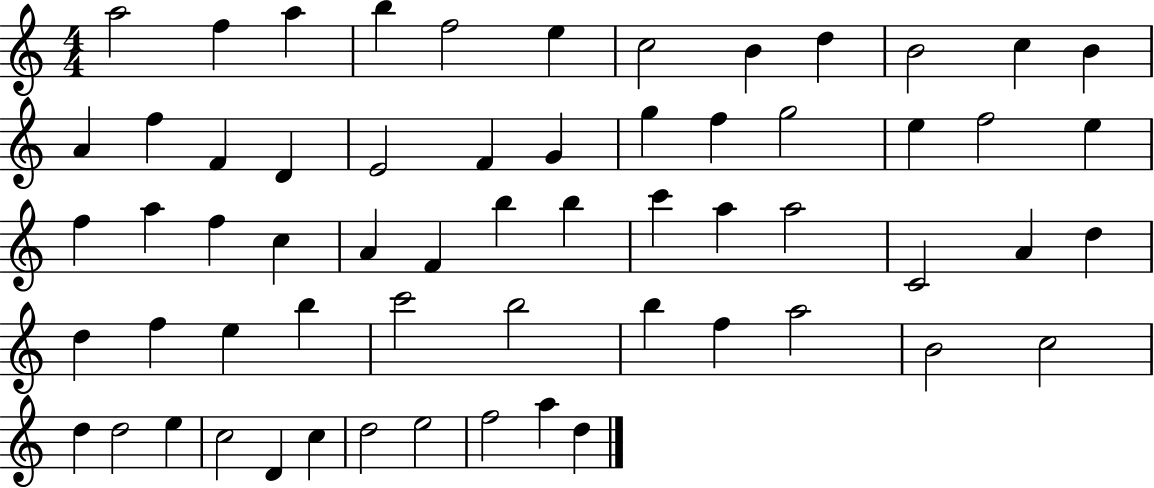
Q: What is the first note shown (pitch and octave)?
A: A5